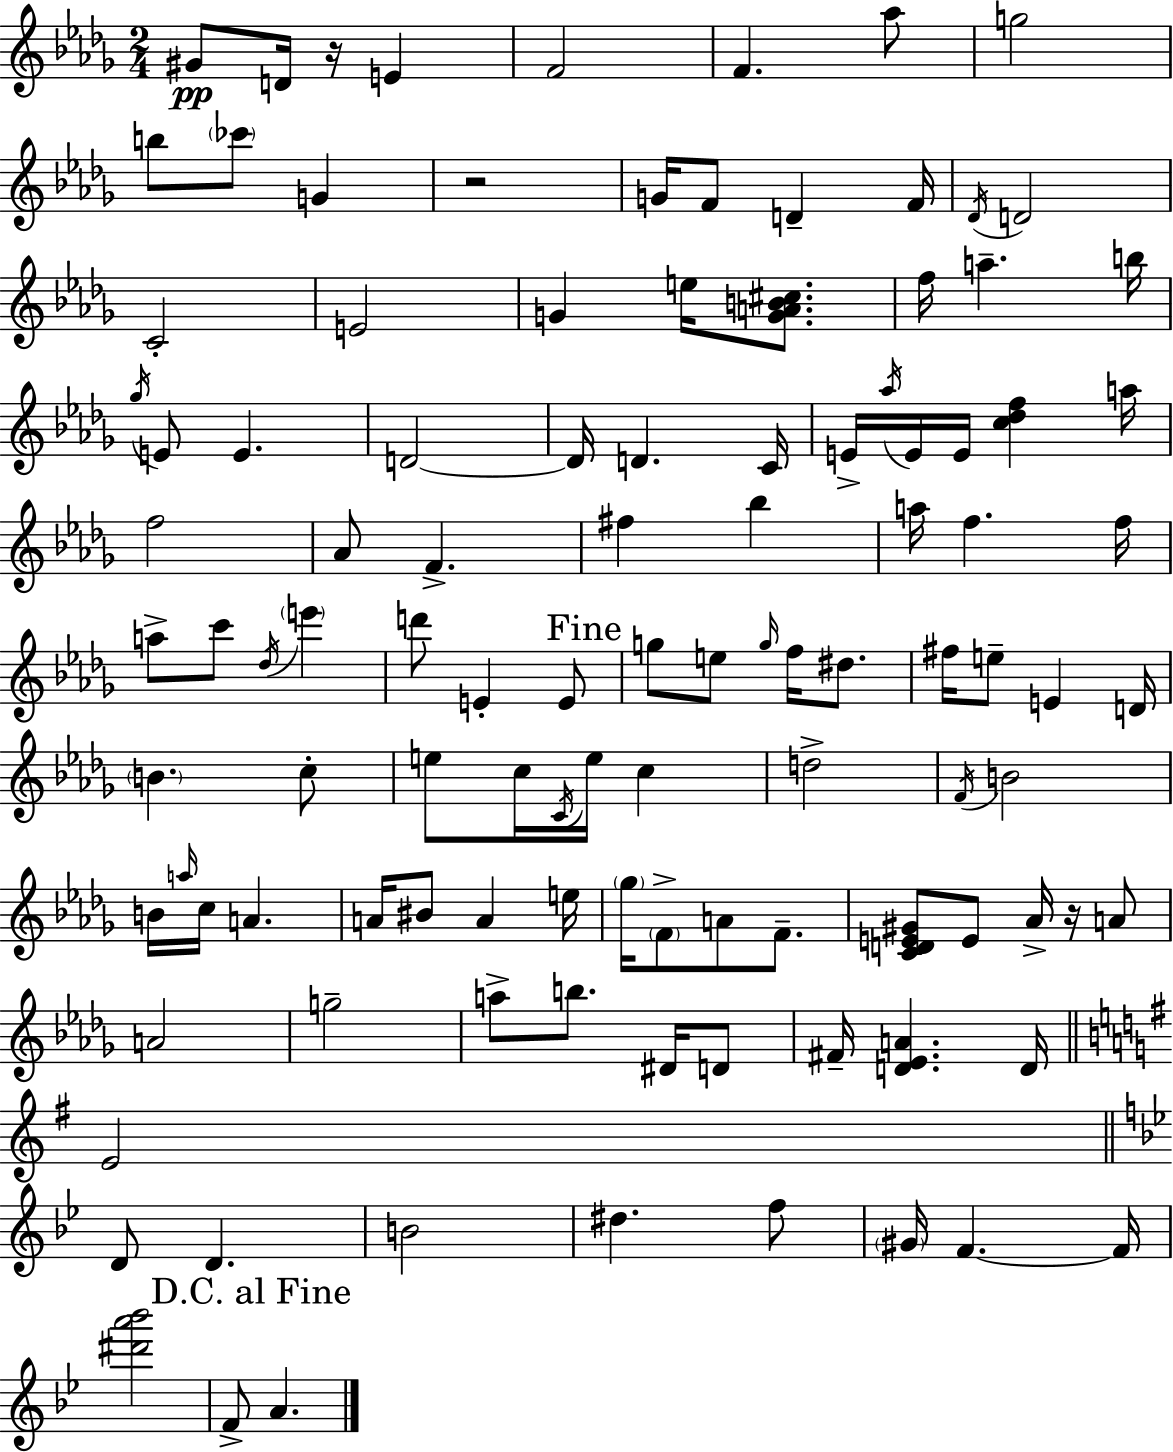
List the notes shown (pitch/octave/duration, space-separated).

G#4/e D4/s R/s E4/q F4/h F4/q. Ab5/e G5/h B5/e Cb6/e G4/q R/h G4/s F4/e D4/q F4/s {Db4/s} D4/h C4/h E4/h G4/q E5/s [G4,A4,B4,C#5]/e. F5/s A5/q. B5/s {Gb5/s} E4/e E4/q. D4/h D4/s D4/q. C4/s E4/s {Ab5/s} E4/s E4/s [C5,Db5,F5]/q A5/s F5/h Ab4/e F4/q. F#5/q Bb5/q A5/s F5/q. F5/s A5/e C6/e {Db5/s} E6/q D6/e E4/q E4/e G5/e E5/e {G5/s} F5/s D#5/e. F#5/s E5/e E4/q D4/s B4/q. C5/e E5/e C5/s {C4/s} E5/s C5/q D5/h {F4/s} B4/h B4/s {A5/s} C5/s A4/q. A4/s B#4/e A4/q E5/s Gb5/s F4/e A4/e F4/e. [C4,D4,E4,G#4]/e E4/e Ab4/s R/s A4/e A4/h G5/h A5/e B5/e. D#4/s D4/e F#4/s [D4,Eb4,A4]/q. D4/s E4/h D4/e D4/q. B4/h D#5/q. F5/e G#4/s F4/q. F4/s [D#6,A6,Bb6]/h F4/e A4/q.